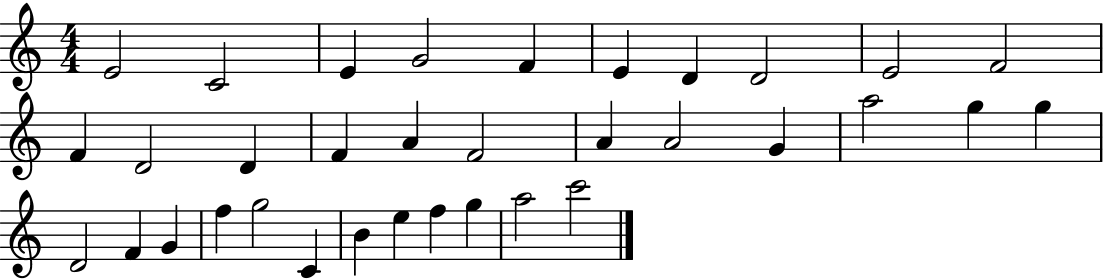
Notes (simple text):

E4/h C4/h E4/q G4/h F4/q E4/q D4/q D4/h E4/h F4/h F4/q D4/h D4/q F4/q A4/q F4/h A4/q A4/h G4/q A5/h G5/q G5/q D4/h F4/q G4/q F5/q G5/h C4/q B4/q E5/q F5/q G5/q A5/h C6/h